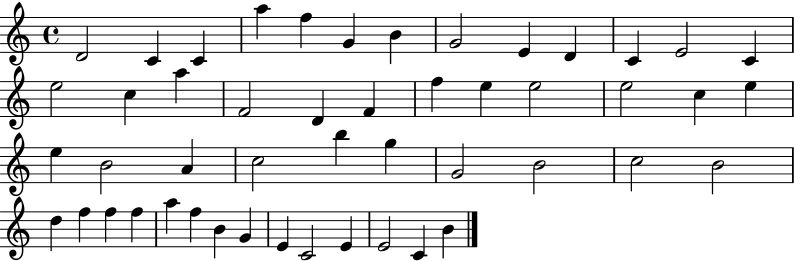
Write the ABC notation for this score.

X:1
T:
M:C
L:1/8
K:C
D4 C2 C2 | a2 f2 G2 B2 | G4 E2 D2 | C2 E4 C2 |
e4 c2 a2 | F4 D2 F2 | f2 e2 e4 | e4 c2 e2 |
e2 B4 A2 | c4 b2 g2 | G4 B4 | c4 B4 |
d2 f2 f2 f2 | a2 f2 B2 G2 | E2 C4 E2 | E4 C2 B2 |]